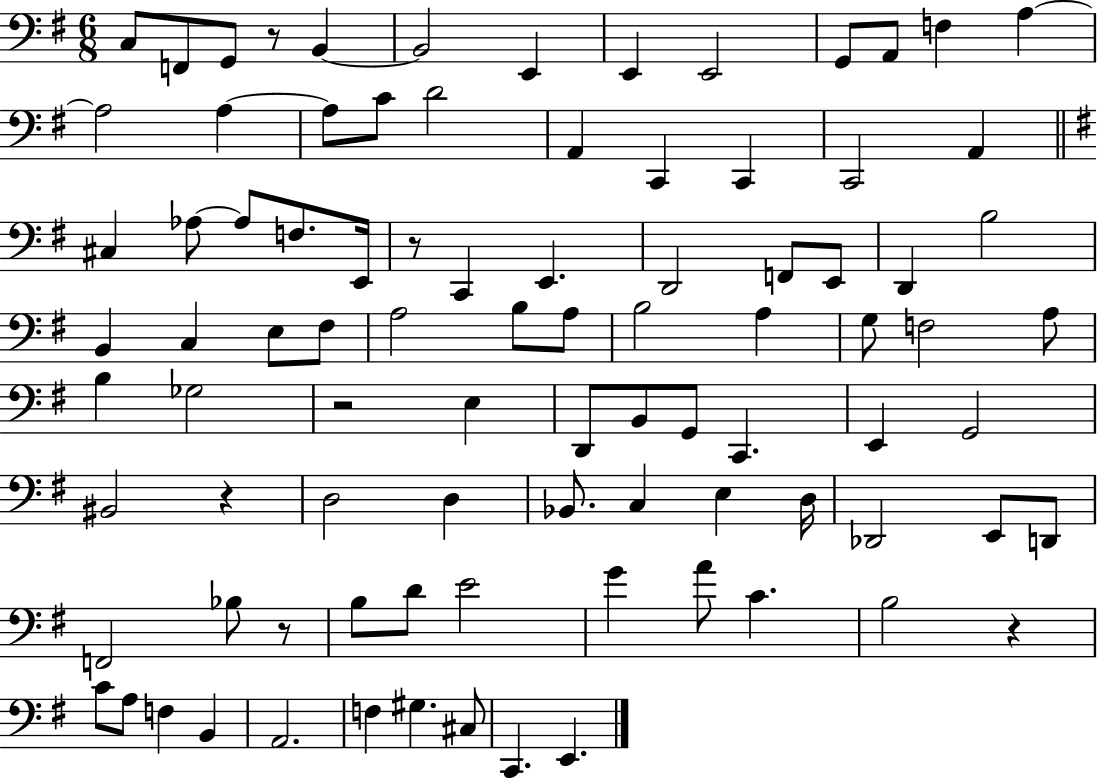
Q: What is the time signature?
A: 6/8